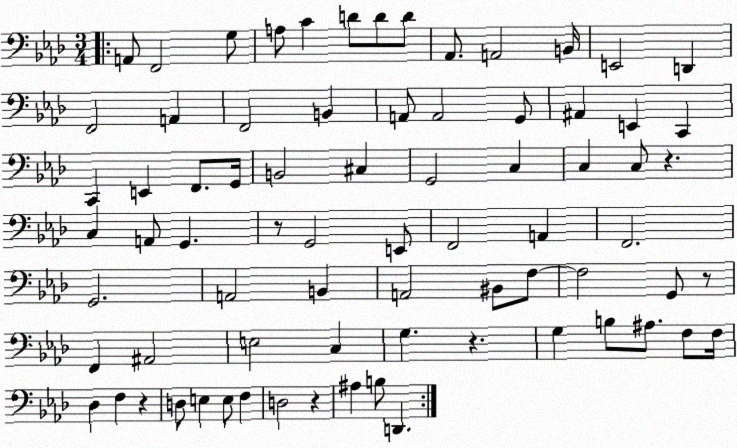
X:1
T:
M:3/4
L:1/8
K:Ab clef=bass
|: =A,, F,,4 G, | =A, C2 =D =D =D | A,,3/2 =A,,4 =B,,/2 | =E,,4 =D,,2 |
F,,4 =A,,2 | F,,4 =B,,2 | =A,, =A,,4 G,, | ^A,,2 =E,,2 C,,2 |
C,,2 =E,,2 F,,3/2 G,,/2 | =B,,4 ^C,2 | G,,4 C,2 | C,2 C, z3 |
C,2 =A,, G,,3 | z G,,4 =E,, | F,,4 =A,,2 | F,,6 |
G,,6 | =A,,4 =B,,2 | =A,,4 ^B,, F,- | F,4 G,, z |
F,,2 ^A,,4 | =E,4 C,2 | G,3 z3 | G,2 =B, ^A,3/2 F, F,/2 |
D,2 F,2 z2 | =D, =E,2 =E, F,2 | =D,4 z2 | ^A,2 =B, =D,,3 :|